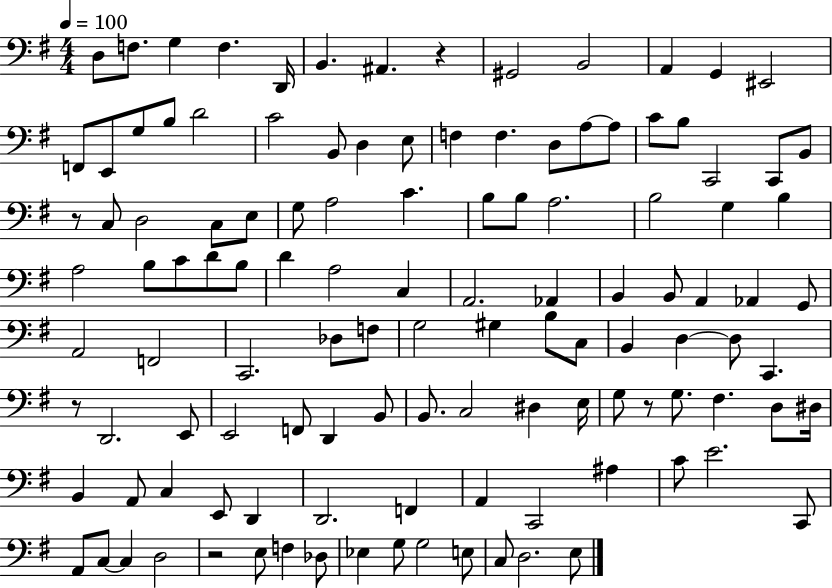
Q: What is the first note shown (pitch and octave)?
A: D3